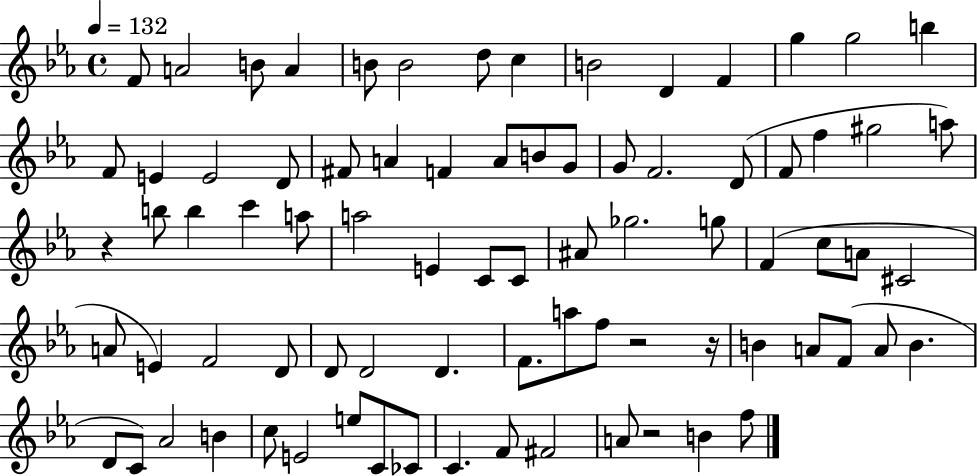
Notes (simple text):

F4/e A4/h B4/e A4/q B4/e B4/h D5/e C5/q B4/h D4/q F4/q G5/q G5/h B5/q F4/e E4/q E4/h D4/e F#4/e A4/q F4/q A4/e B4/e G4/e G4/e F4/h. D4/e F4/e F5/q G#5/h A5/e R/q B5/e B5/q C6/q A5/e A5/h E4/q C4/e C4/e A#4/e Gb5/h. G5/e F4/q C5/e A4/e C#4/h A4/e E4/q F4/h D4/e D4/e D4/h D4/q. F4/e. A5/e F5/e R/h R/s B4/q A4/e F4/e A4/e B4/q. D4/e C4/e Ab4/h B4/q C5/e E4/h E5/e C4/e Cb4/e C4/q. F4/e F#4/h A4/e R/h B4/q F5/e